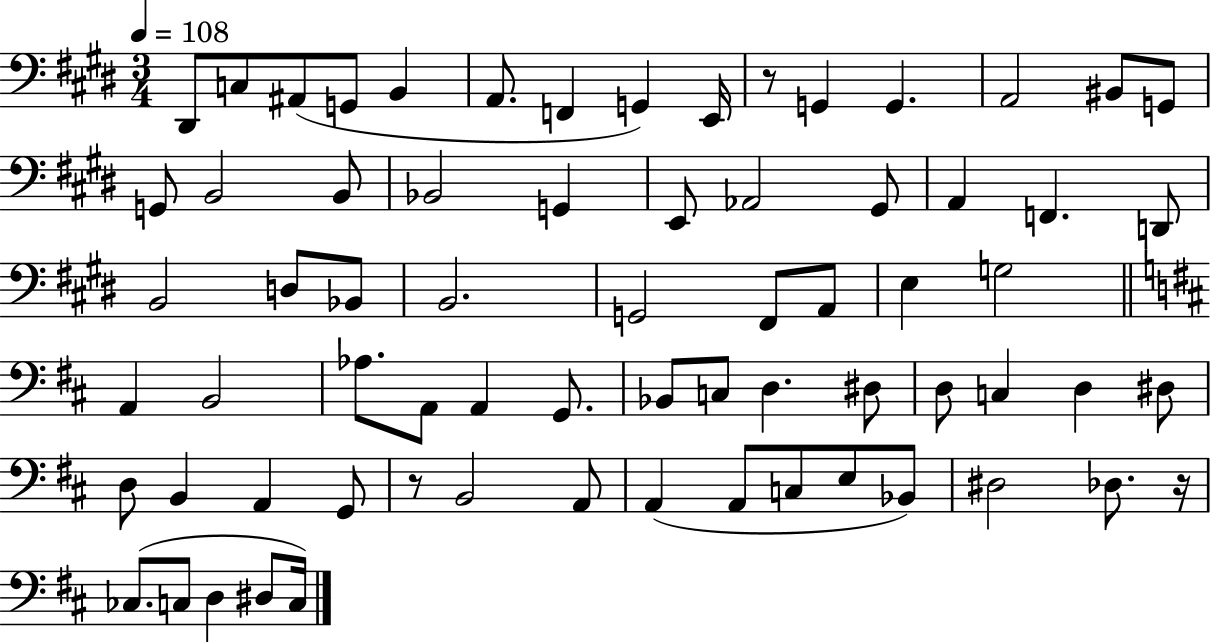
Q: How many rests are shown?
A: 3